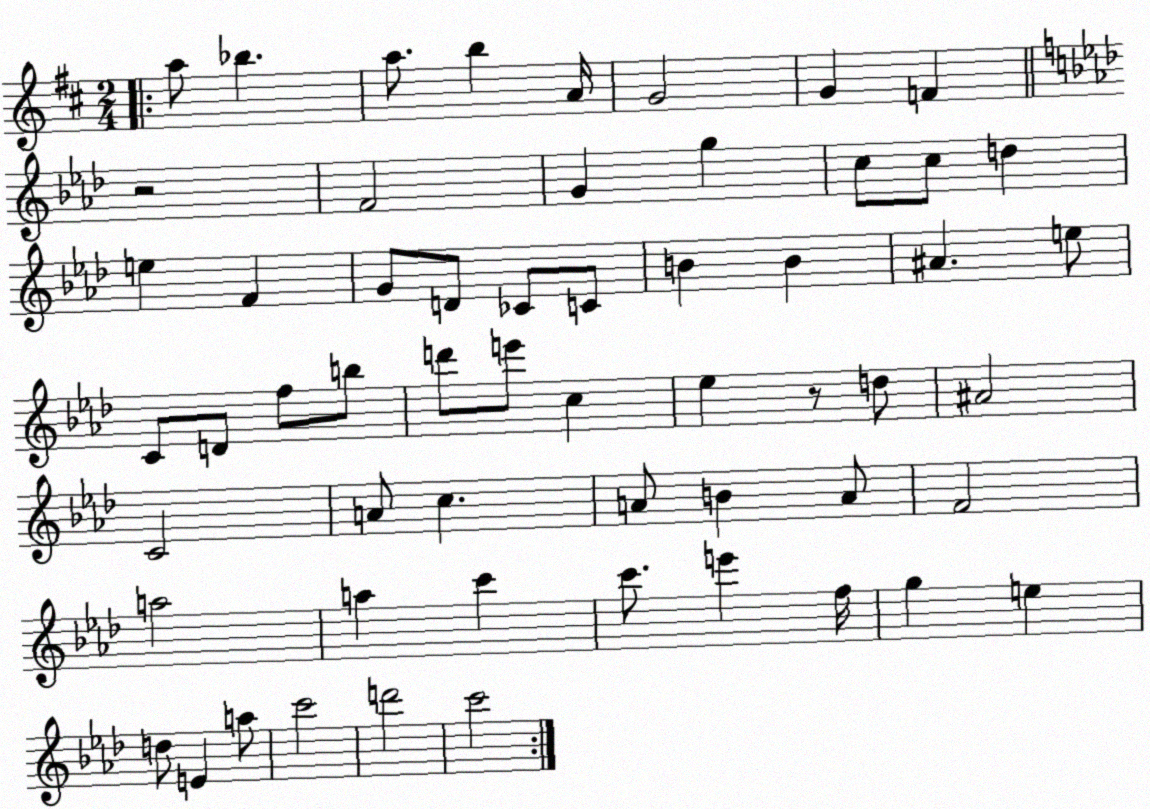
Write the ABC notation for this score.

X:1
T:
M:2/4
L:1/8
K:D
|: a _b3 | a3/2 b2 A/2 | G4 | G2 =F2 ||
K:Ab
z4 | F4 | G2 g2 | c c =d2 |
=e2 F2 | G =D _C =C | =B2 =B2 | ^A3 =e |
C =D f =b | =d' =e' c2 | e2 z =d | ^A4 |
C4 | =A c3 | =A =B2 =A | F4 |
=a4 | =a2 c'2 | c'3/2 =e'2 f/2 | g2 =e2 |
=d =E2 =a | c'4 | =d'4 | c'4 :|